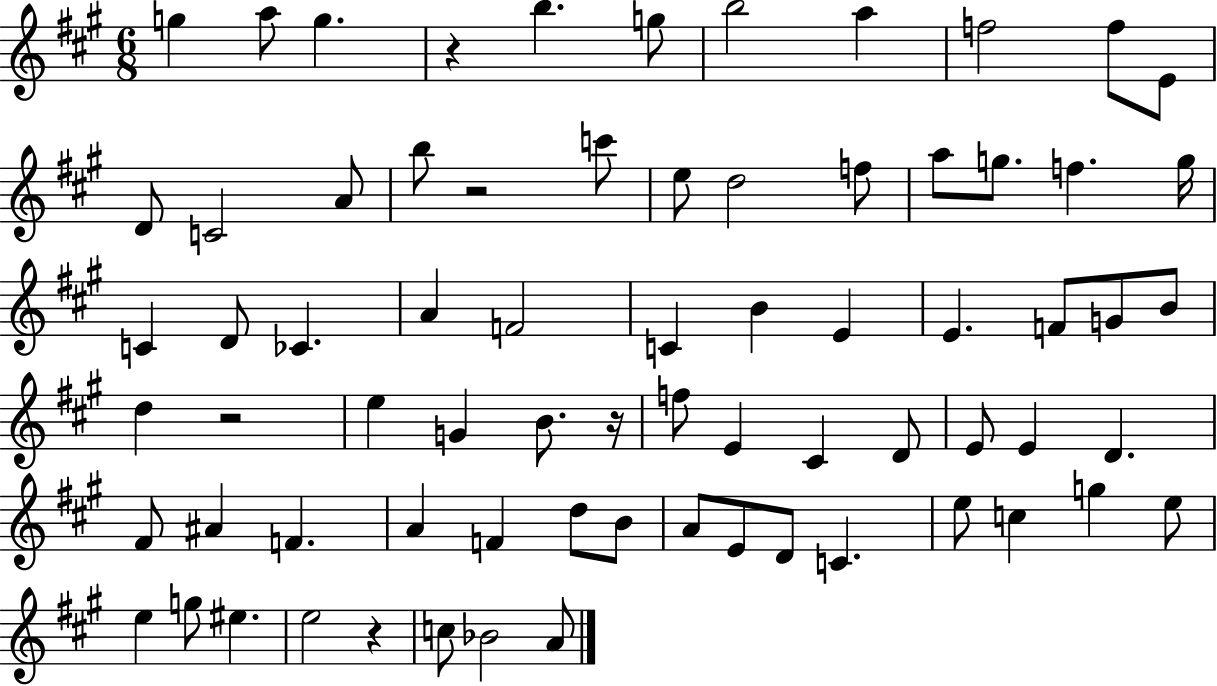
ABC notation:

X:1
T:
M:6/8
L:1/8
K:A
=g2 a =g3 | z2 b3 =g | b4 a2 | =f4 =f E |
D =C4 A | b z4 =c' | e d4 =f | a =g3/2 =f3 =g/2 |
=C2 D _C3 | A2 =F4 | =C2 B2 E2 | E3 =F =G B |
d2 z4 | e2 =G2 B3/2 z/2 | =f E2 C2 D | E E2 D3 |
F ^A2 =F3 | A2 =F2 d B | A E D =C3 | e =c2 =g2 e |
e2 =g ^e3 | e4 z2 | =c _B4 A |]